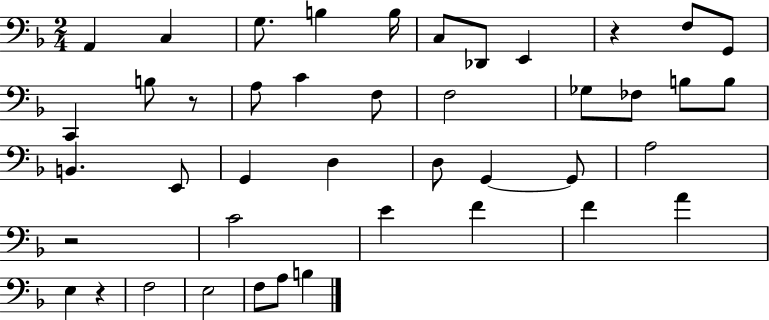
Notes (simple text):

A2/q C3/q G3/e. B3/q B3/s C3/e Db2/e E2/q R/q F3/e G2/e C2/q B3/e R/e A3/e C4/q F3/e F3/h Gb3/e Fb3/e B3/e B3/e B2/q. E2/e G2/q D3/q D3/e G2/q G2/e A3/h R/h C4/h E4/q F4/q F4/q A4/q E3/q R/q F3/h E3/h F3/e A3/e B3/q